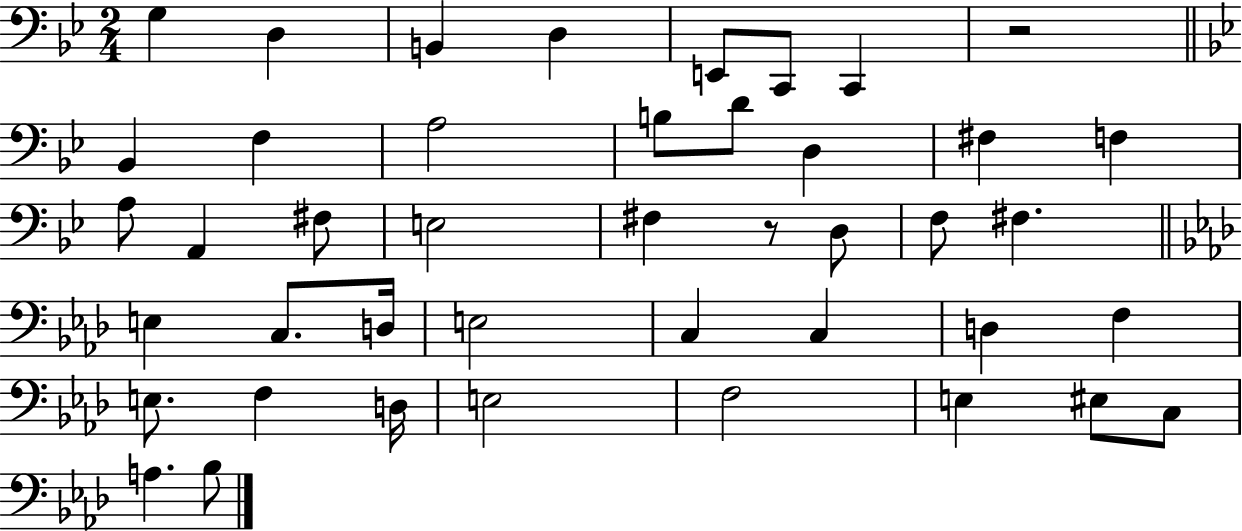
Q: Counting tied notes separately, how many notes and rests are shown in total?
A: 43